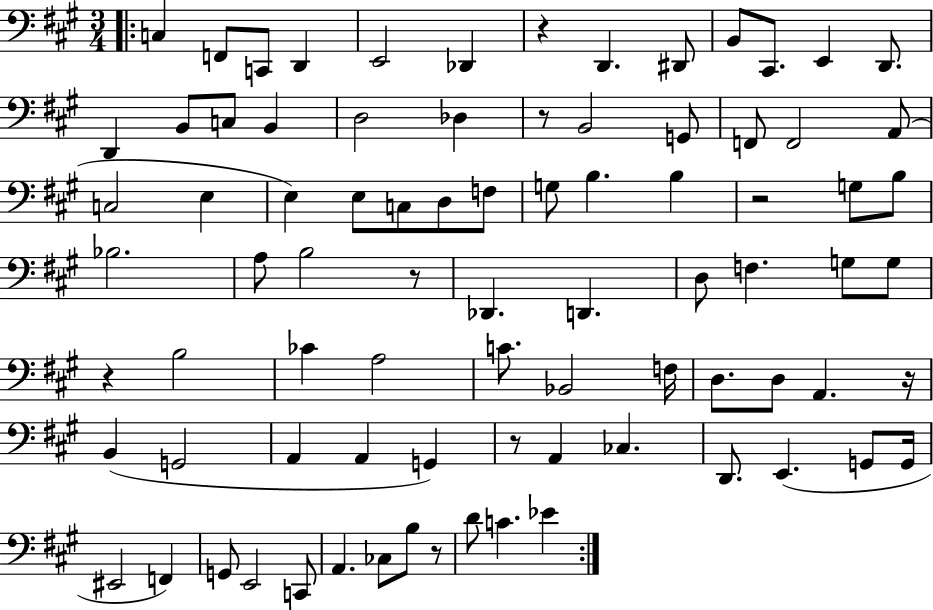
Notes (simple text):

C3/q F2/e C2/e D2/q E2/h Db2/q R/q D2/q. D#2/e B2/e C#2/e. E2/q D2/e. D2/q B2/e C3/e B2/q D3/h Db3/q R/e B2/h G2/e F2/e F2/h A2/e C3/h E3/q E3/q E3/e C3/e D3/e F3/e G3/e B3/q. B3/q R/h G3/e B3/e Bb3/h. A3/e B3/h R/e Db2/q. D2/q. D3/e F3/q. G3/e G3/e R/q B3/h Cb4/q A3/h C4/e. Bb2/h F3/s D3/e. D3/e A2/q. R/s B2/q G2/h A2/q A2/q G2/q R/e A2/q Cb3/q. D2/e. E2/q. G2/e G2/s E#2/h F2/q G2/e E2/h C2/e A2/q. Cb3/e B3/e R/e D4/e C4/q. Eb4/q